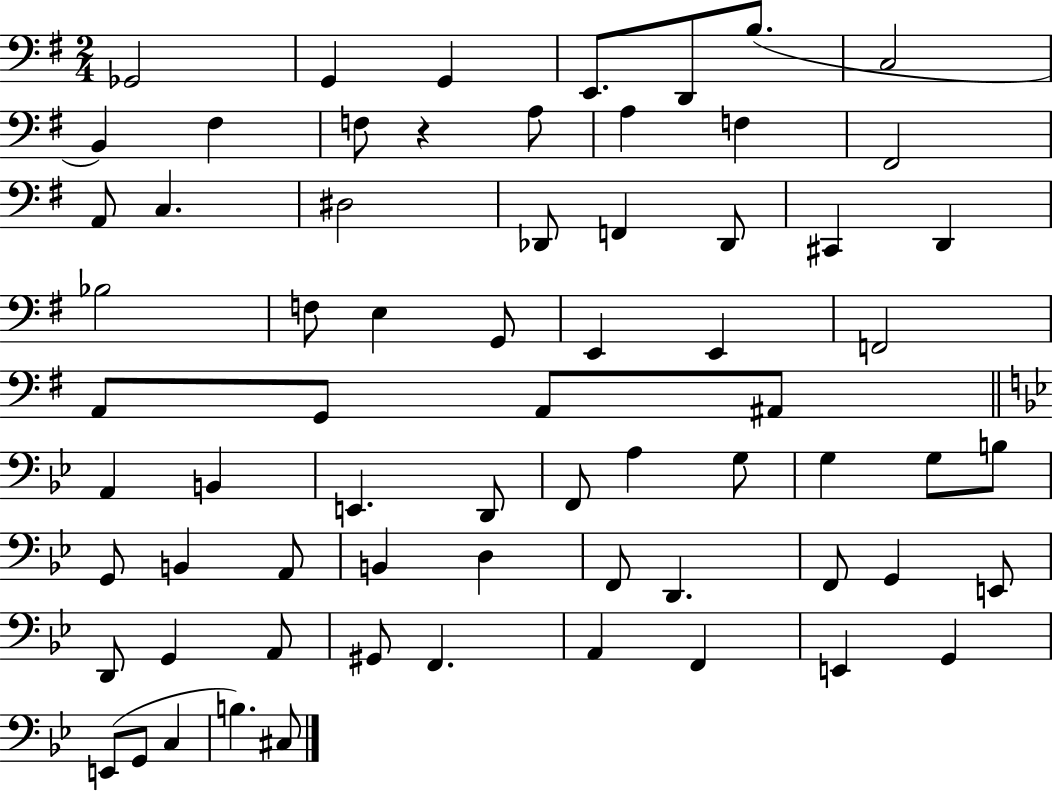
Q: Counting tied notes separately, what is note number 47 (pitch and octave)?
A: B2